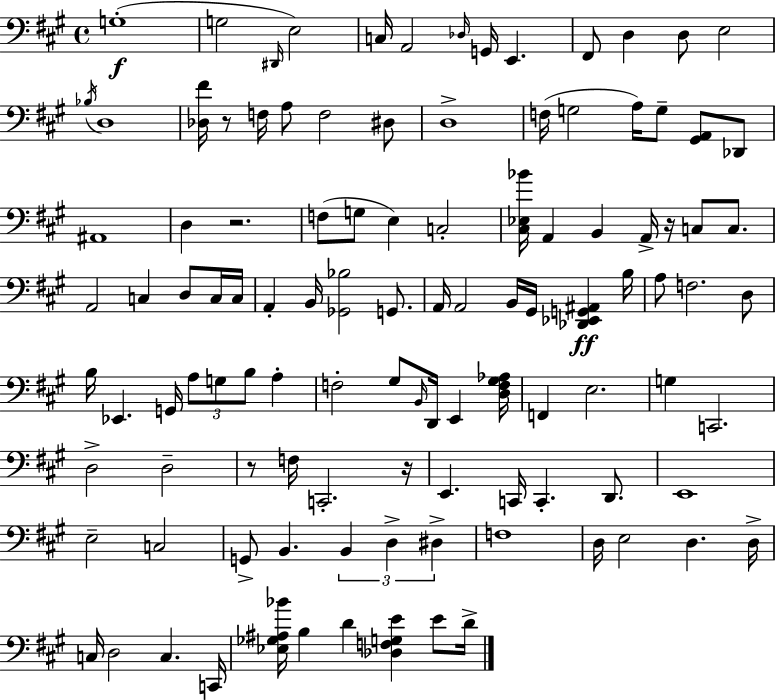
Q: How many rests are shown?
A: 5